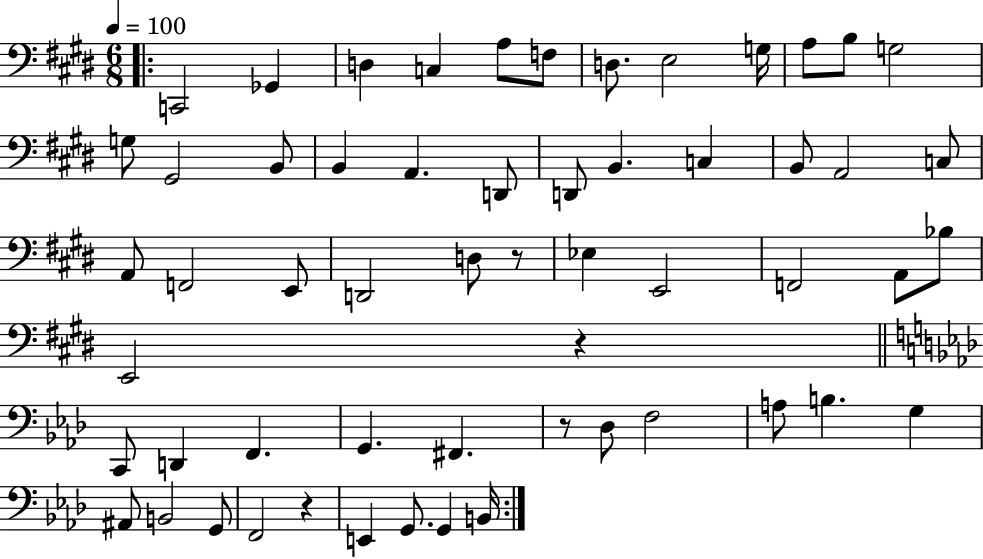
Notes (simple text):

C2/h Gb2/q D3/q C3/q A3/e F3/e D3/e. E3/h G3/s A3/e B3/e G3/h G3/e G#2/h B2/e B2/q A2/q. D2/e D2/e B2/q. C3/q B2/e A2/h C3/e A2/e F2/h E2/e D2/h D3/e R/e Eb3/q E2/h F2/h A2/e Bb3/e E2/h R/q C2/e D2/q F2/q. G2/q. F#2/q. R/e Db3/e F3/h A3/e B3/q. G3/q A#2/e B2/h G2/e F2/h R/q E2/q G2/e. G2/q B2/s